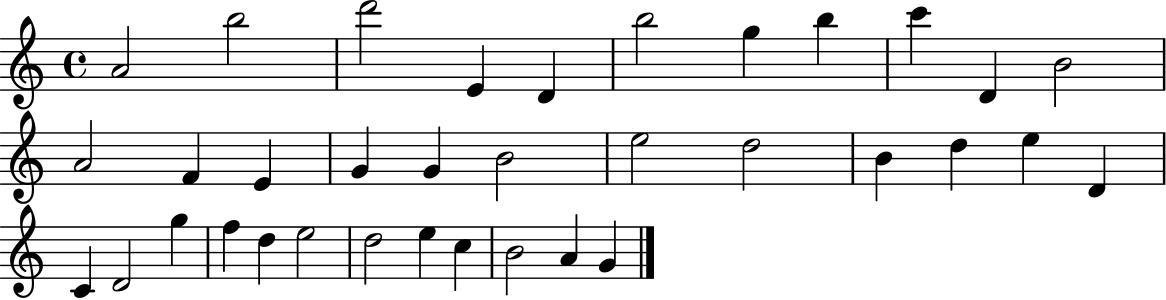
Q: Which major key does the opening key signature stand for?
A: C major